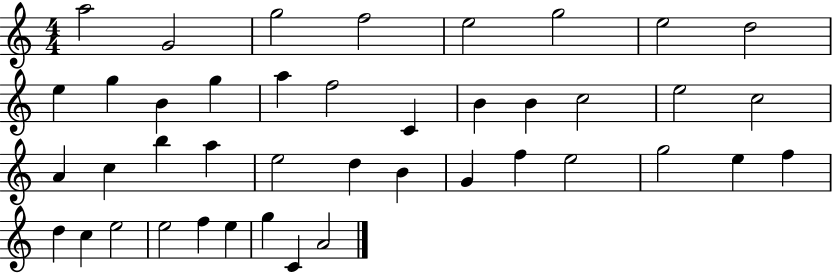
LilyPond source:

{
  \clef treble
  \numericTimeSignature
  \time 4/4
  \key c \major
  a''2 g'2 | g''2 f''2 | e''2 g''2 | e''2 d''2 | \break e''4 g''4 b'4 g''4 | a''4 f''2 c'4 | b'4 b'4 c''2 | e''2 c''2 | \break a'4 c''4 b''4 a''4 | e''2 d''4 b'4 | g'4 f''4 e''2 | g''2 e''4 f''4 | \break d''4 c''4 e''2 | e''2 f''4 e''4 | g''4 c'4 a'2 | \bar "|."
}